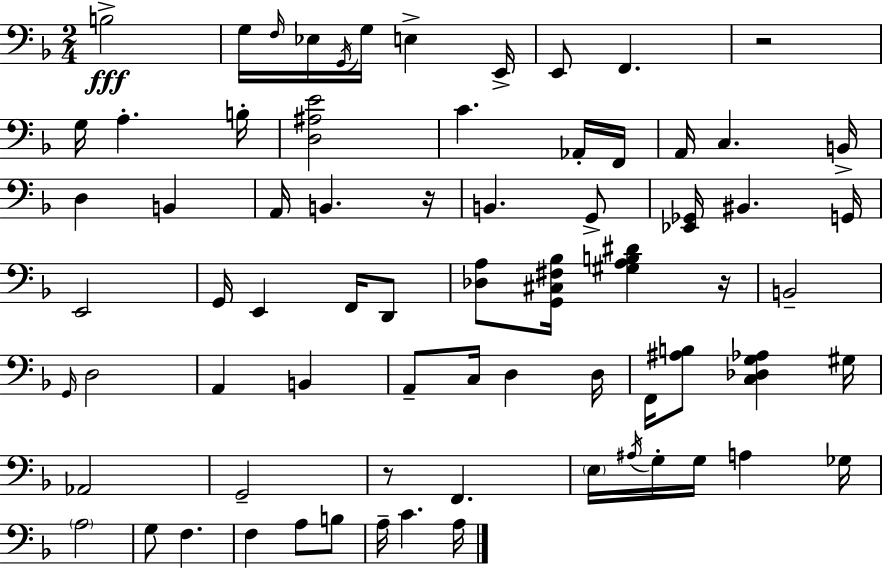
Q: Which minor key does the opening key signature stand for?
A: D minor